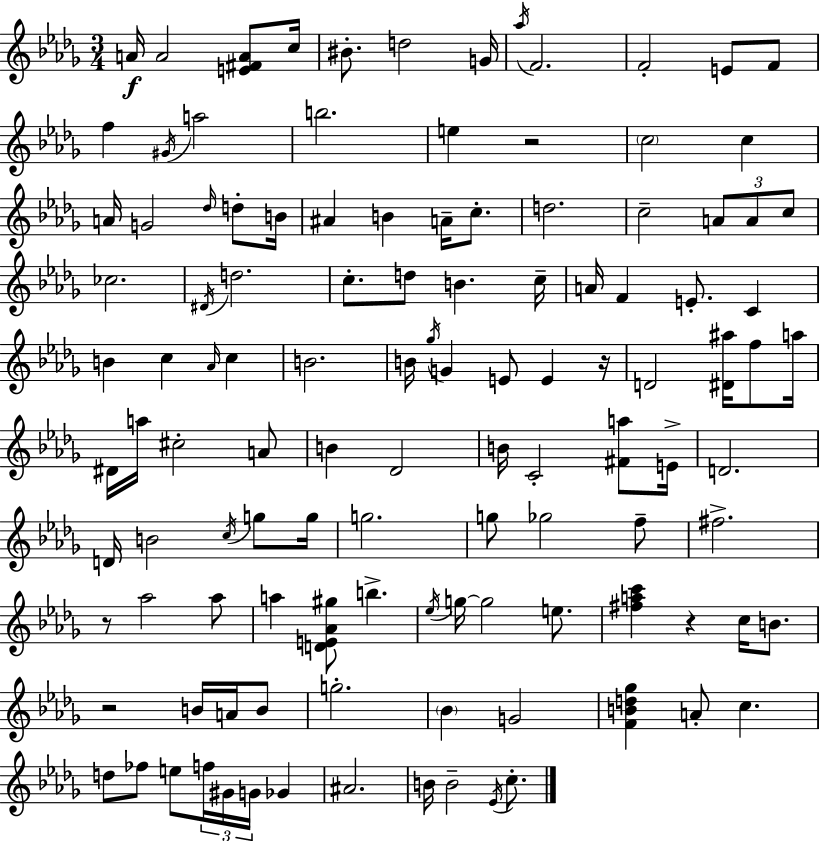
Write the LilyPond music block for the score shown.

{
  \clef treble
  \numericTimeSignature
  \time 3/4
  \key bes \minor
  a'16\f a'2 <e' fis' a'>8 c''16 | bis'8.-. d''2 g'16 | \acciaccatura { aes''16 } f'2. | f'2-. e'8 f'8 | \break f''4 \acciaccatura { gis'16 } a''2 | b''2. | e''4 r2 | \parenthesize c''2 c''4 | \break a'16 g'2 \grace { des''16 } d''8-. b'16 | ais'4 b'4 a'16-- c''8.-. | d''2. | c''2-- \tuplet 3/2 { a'8 a'8 c''8 } | \break ces''2. | \acciaccatura { dis'16 } d''2. | c''8.-. d''8 b'4. c''16-- | a'16 f'4 e'8.-. c'4 | \break b'4 c''4 \grace { aes'16 } c''4 | b'2. | b'16 \acciaccatura { ges''16 } g'4 e'8 e'4 r16 | d'2 <dis' ais''>16 f''8 a''16 | \break dis'16 a''16 cis''2-. a'8 | b'4 des'2 | b'16 c'2-. <fis' a''>8 e'16-> | d'2. | \break d'16 b'2 \acciaccatura { c''16 } g''8 g''16 | g''2. | g''8 ges''2 f''8-- | fis''2.-> | \break r8 aes''2 aes''8 | a''4 <d' e' aes' gis''>8 b''4.-> | \acciaccatura { ees''16 } g''16~ g''2 e''8. | <fis'' a'' c'''>4 r4 c''16 b'8. | \break r2 b'16 a'16 b'8 | g''2.-. | \parenthesize bes'4 g'2 | <f' b' d'' ges''>4 a'8-. c''4. | \break d''8 fes''8 e''8 \tuplet 3/2 { f''16 gis'16 g'16 } ges'4 | ais'2. | b'16 b'2-- \acciaccatura { ees'16 } c''8.-. | \bar "|."
}